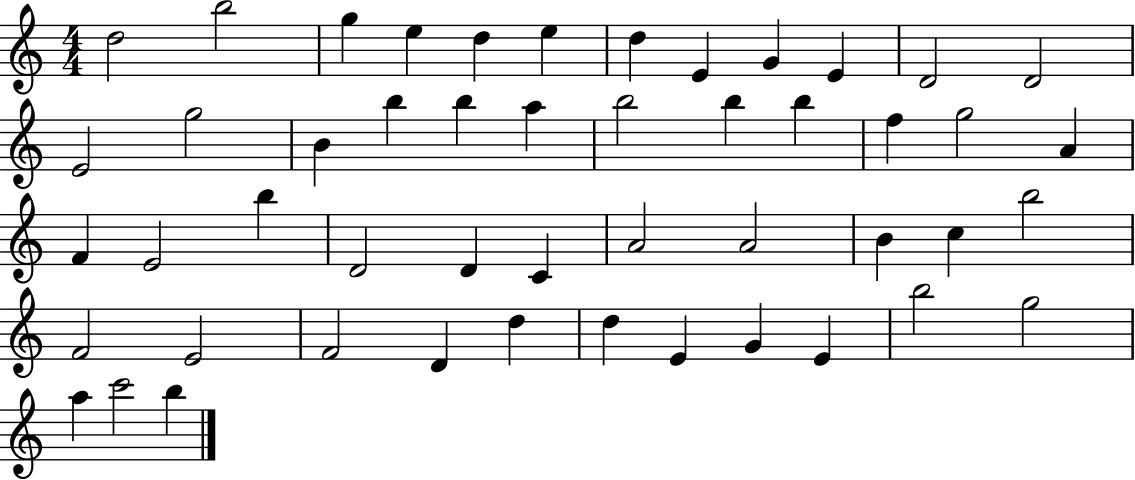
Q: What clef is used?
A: treble